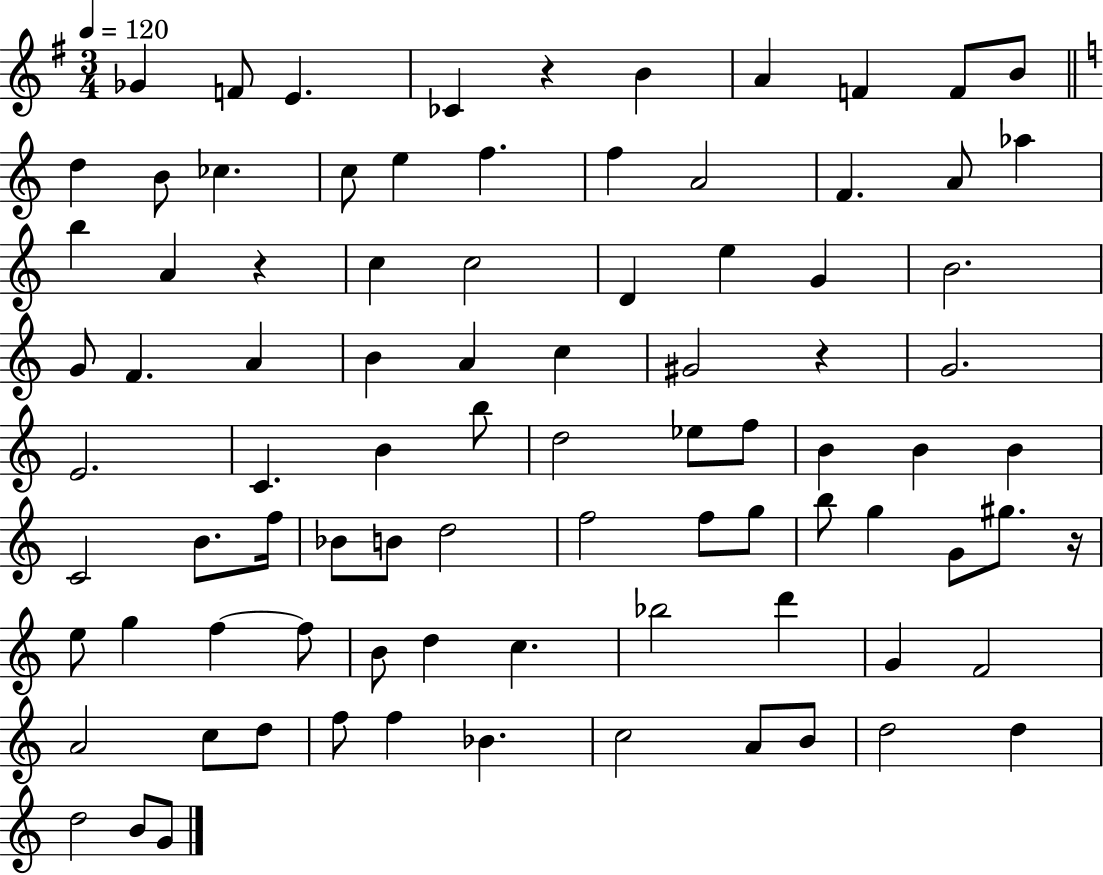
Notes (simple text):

Gb4/q F4/e E4/q. Cb4/q R/q B4/q A4/q F4/q F4/e B4/e D5/q B4/e Cb5/q. C5/e E5/q F5/q. F5/q A4/h F4/q. A4/e Ab5/q B5/q A4/q R/q C5/q C5/h D4/q E5/q G4/q B4/h. G4/e F4/q. A4/q B4/q A4/q C5/q G#4/h R/q G4/h. E4/h. C4/q. B4/q B5/e D5/h Eb5/e F5/e B4/q B4/q B4/q C4/h B4/e. F5/s Bb4/e B4/e D5/h F5/h F5/e G5/e B5/e G5/q G4/e G#5/e. R/s E5/e G5/q F5/q F5/e B4/e D5/q C5/q. Bb5/h D6/q G4/q F4/h A4/h C5/e D5/e F5/e F5/q Bb4/q. C5/h A4/e B4/e D5/h D5/q D5/h B4/e G4/e